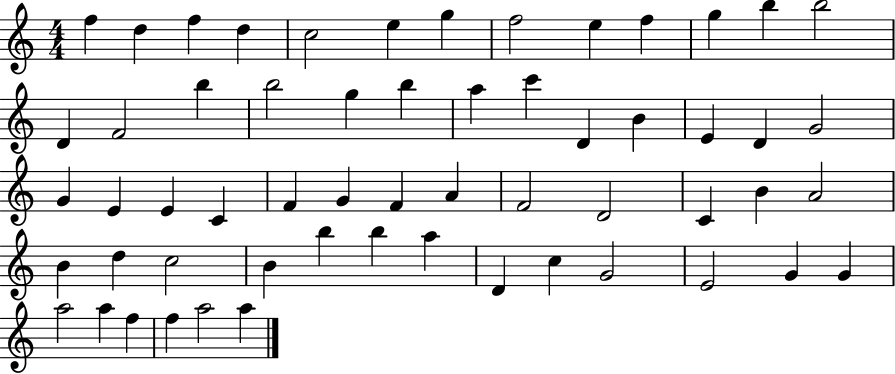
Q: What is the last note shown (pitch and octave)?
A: A5